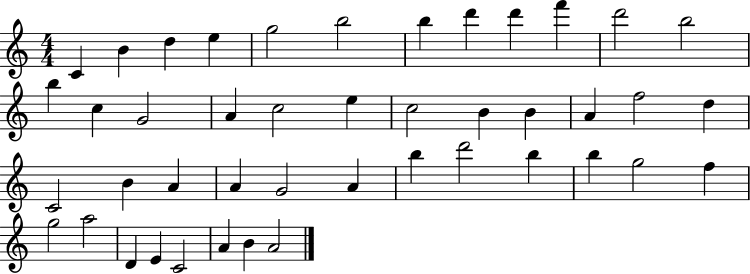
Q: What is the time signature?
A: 4/4